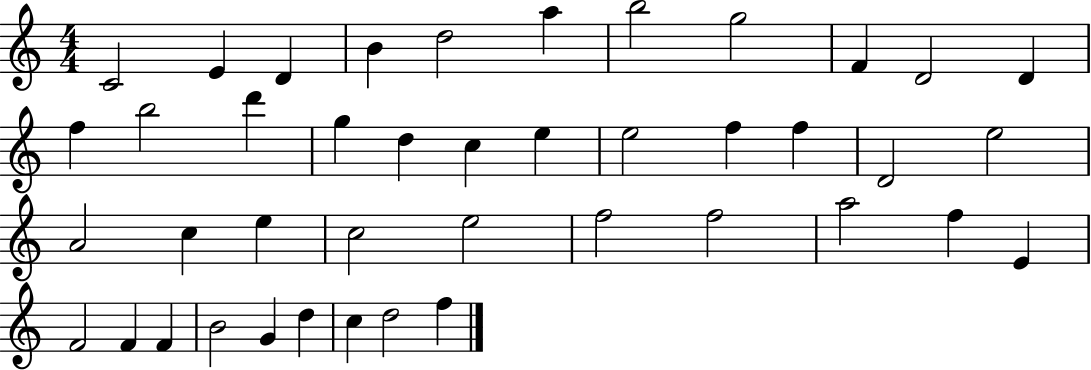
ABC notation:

X:1
T:
M:4/4
L:1/8
K:C
C4 E2 D2 | B2 d4 a2 | b4 g4 | F2 D4 D2 |
f2 b4 d'2 | g2 d2 c2 e2 | e4 f2 f2 | D4 e4 |
A4 c2 e2 | c4 e4 | f4 f4 | a4 f2 E2 |
F4 F2 F2 | B4 G2 d2 | c2 d4 f2 |]